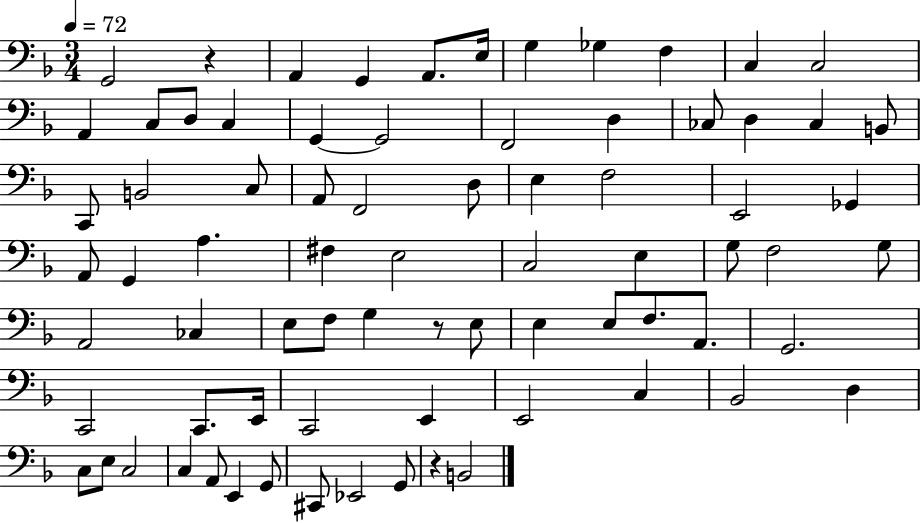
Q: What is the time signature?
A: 3/4